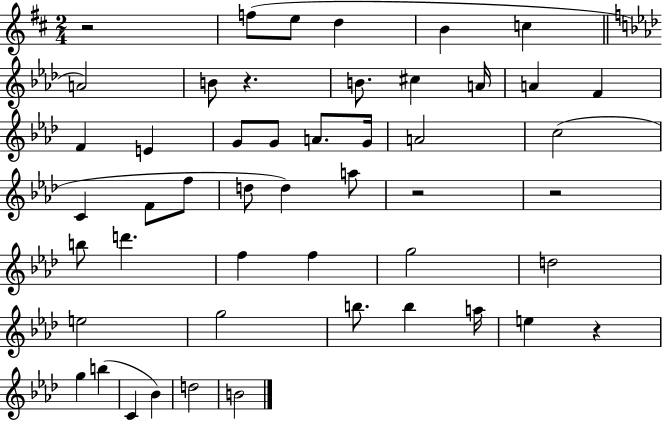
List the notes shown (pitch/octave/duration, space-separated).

R/h F5/e E5/e D5/q B4/q C5/q A4/h B4/e R/q. B4/e. C#5/q A4/s A4/q F4/q F4/q E4/q G4/e G4/e A4/e. G4/s A4/h C5/h C4/q F4/e F5/e D5/e D5/q A5/e R/h R/h B5/e D6/q. F5/q F5/q G5/h D5/h E5/h G5/h B5/e. B5/q A5/s E5/q R/q G5/q B5/q C4/q Bb4/q D5/h B4/h